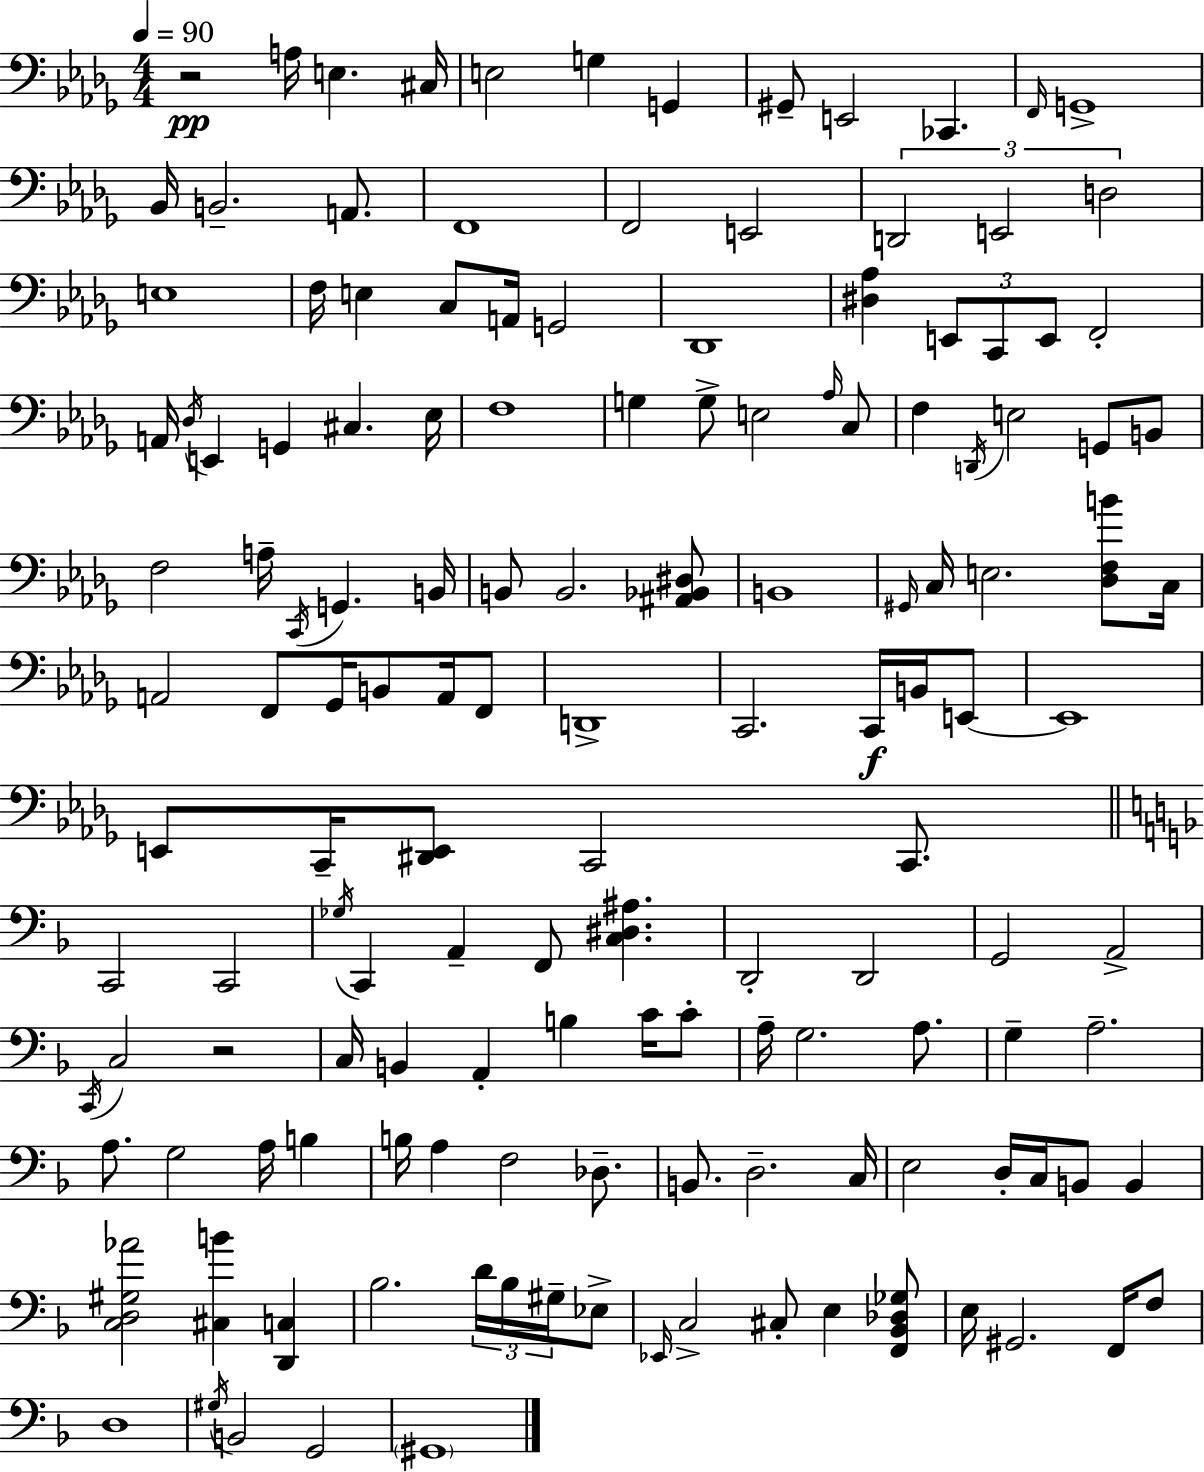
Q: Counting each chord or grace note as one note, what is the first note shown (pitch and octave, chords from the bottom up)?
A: A3